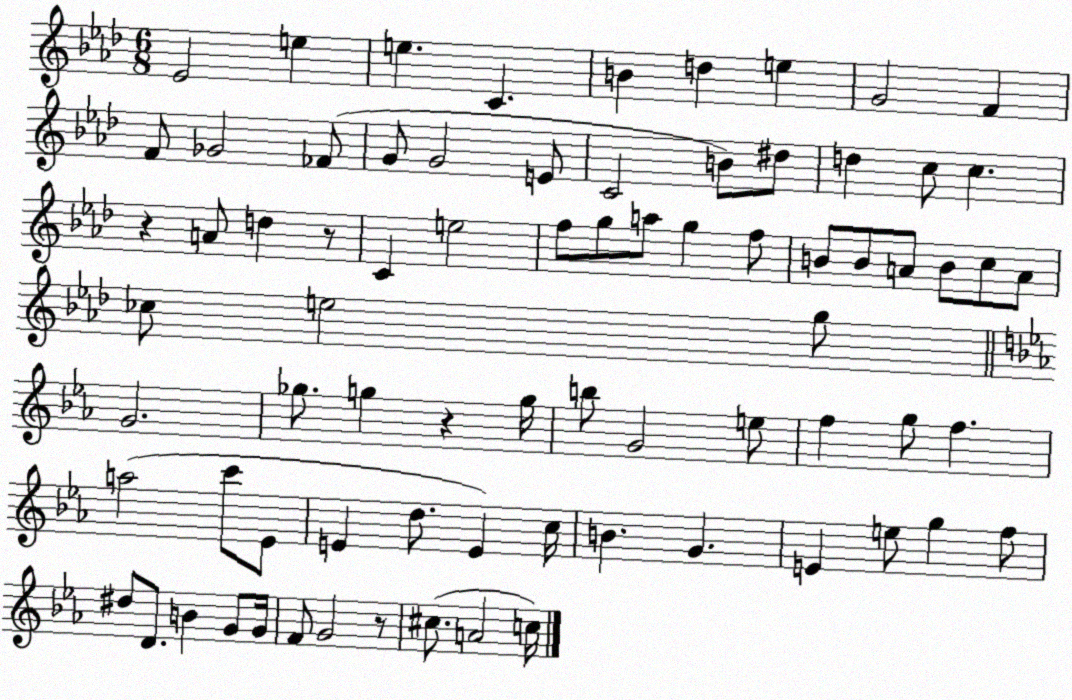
X:1
T:
M:6/8
L:1/8
K:Ab
E4 =e2 | =e3 C3 | =B2 =d2 =e2 | G4 F2 |
F _G4 (_F | G G4 =E | C4 =B) ^d | =d2 c c3 |
z2 =A =d2 z | C2 =e4 | f g =a g2 f | =B =B =A =B c =A |
_c =e4 g ||
K:Eb
G6 | _g3/2 =g2 z2 =g/2 | =b G4 =e | f2 g f3 |
(=a4 c' E | =E2 d3/2 =E2) c/2 | =B3 G3 | =E2 =e g2 f |
^d =D3/2 =B2 G G/2 | F G4 z | (^c3/2 =A4 =c/2) |]